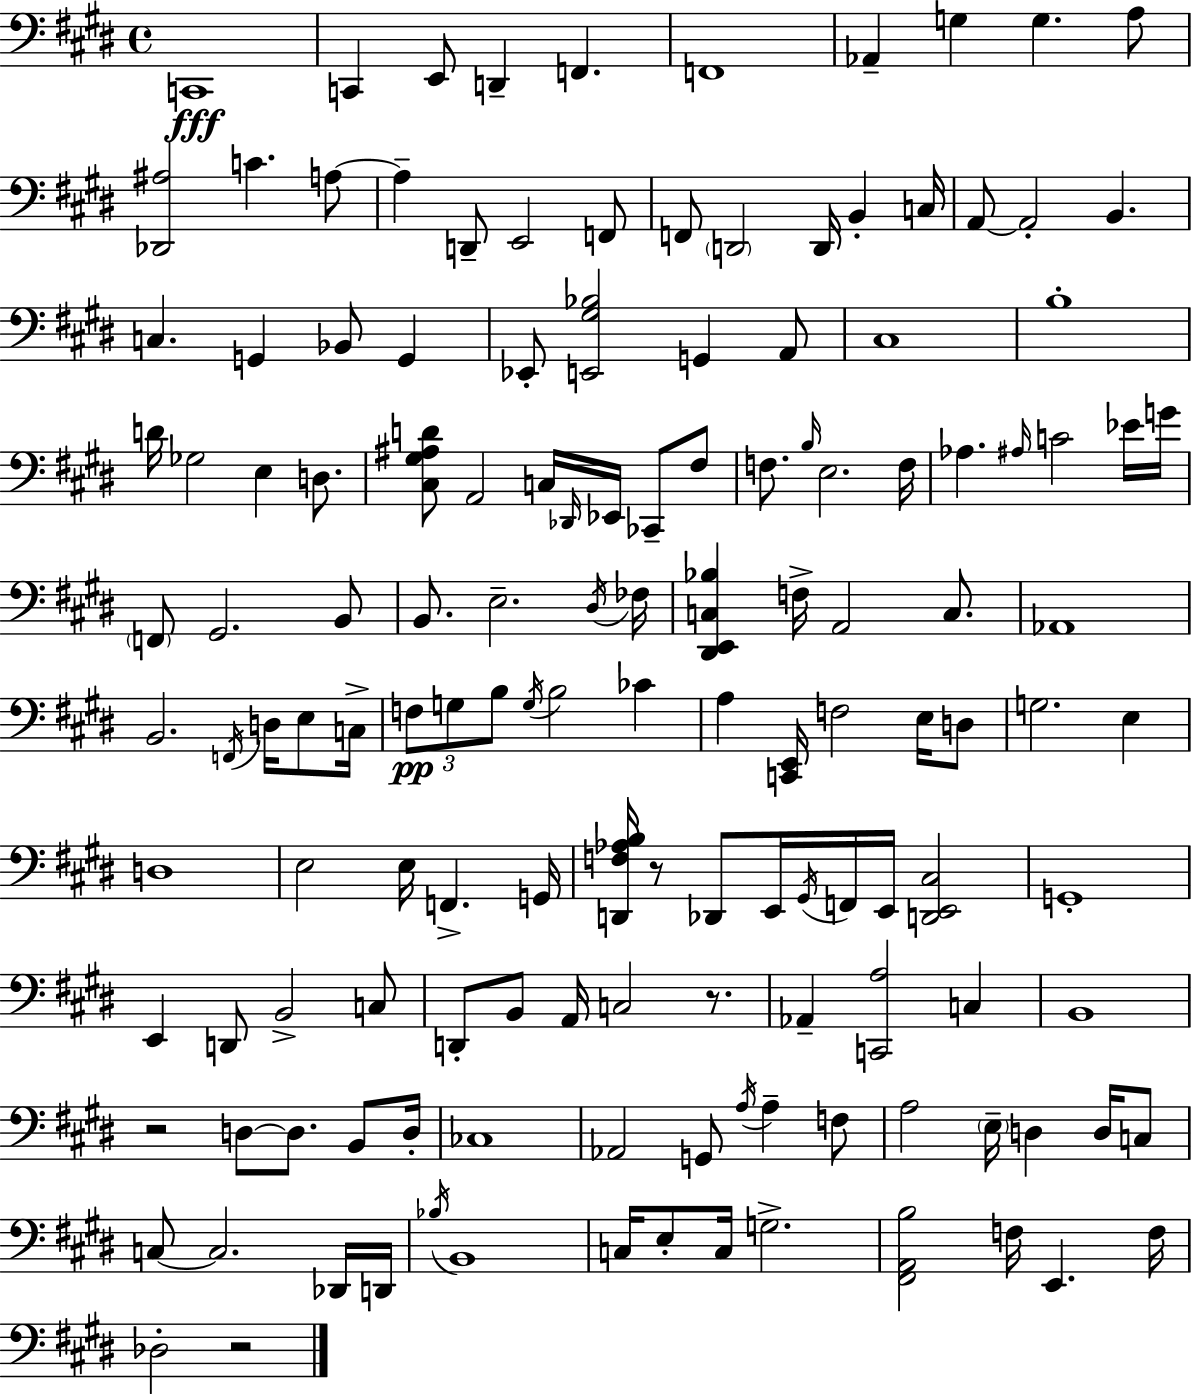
C2/w C2/q E2/e D2/q F2/q. F2/w Ab2/q G3/q G3/q. A3/e [Db2,A#3]/h C4/q. A3/e A3/q D2/e E2/h F2/e F2/e D2/h D2/s B2/q C3/s A2/e A2/h B2/q. C3/q. G2/q Bb2/e G2/q Eb2/e [E2,G#3,Bb3]/h G2/q A2/e C#3/w B3/w D4/s Gb3/h E3/q D3/e. [C#3,G#3,A#3,D4]/e A2/h C3/s {Db2/s} Eb2/s Cb2/e F#3/e F3/e. {B3/s} E3/h. F3/s Ab3/q. {A#3/s} C4/h Eb4/s G4/s F2/e G#2/h. B2/e B2/e. E3/h. {D#3/s} Fb3/s [D#2,E2,C3,Bb3]/q F3/s A2/h C3/e. Ab2/w B2/h. {F2/s} D3/s E3/e C3/s 3(F3/e G3/e B3/e) {G3/s} B3/h Cb4/q A3/q [C2,E2]/s F3/h E3/s D3/e G3/h. E3/q D3/w E3/h E3/s F2/q. G2/s [D2,F3,Ab3,B3]/s R/e Db2/e E2/s {G#2/s} F2/s E2/s [D2,E2,C#3]/h G2/w E2/q D2/e B2/h C3/e D2/e B2/e A2/s C3/h R/e. Ab2/q [C2,A3]/h C3/q B2/w R/h D3/e D3/e. B2/e D3/s Cb3/w Ab2/h G2/e {A3/s} A3/q F3/e A3/h E3/s D3/q D3/s C3/e C3/e C3/h. Db2/s D2/s {Bb3/s} B2/w C3/s E3/e C3/s G3/h. [F#2,A2,B3]/h F3/s E2/q. F3/s Db3/h R/h